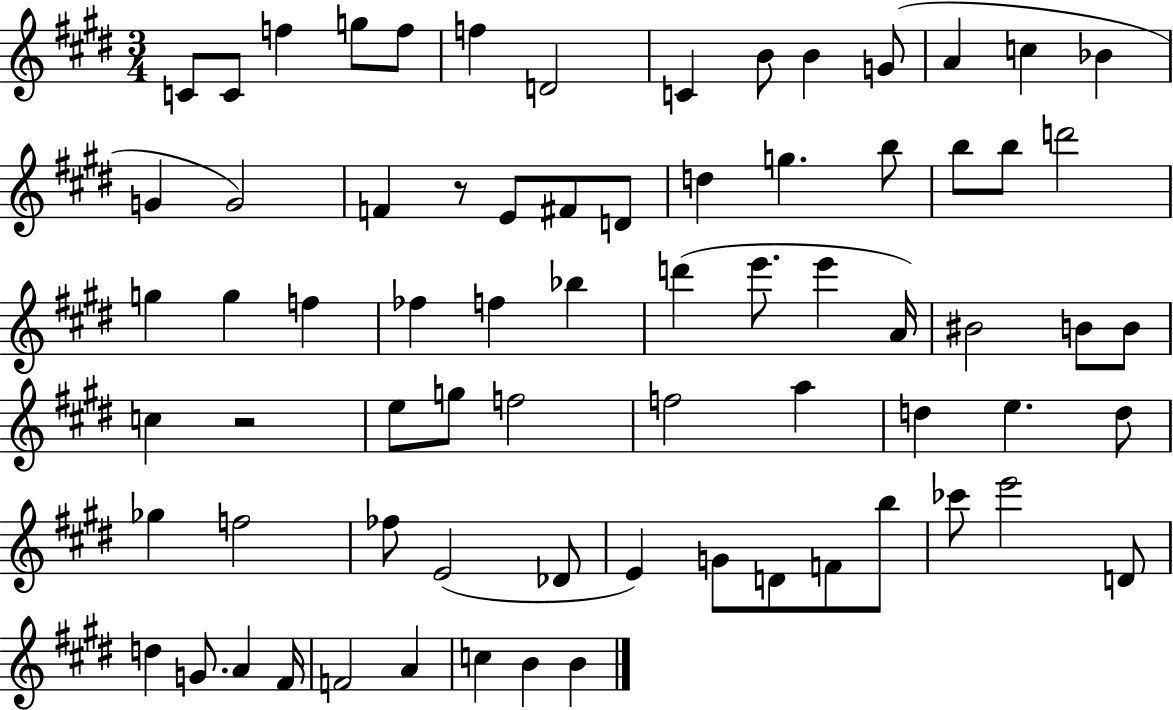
{
  \clef treble
  \numericTimeSignature
  \time 3/4
  \key e \major
  c'8 c'8 f''4 g''8 f''8 | f''4 d'2 | c'4 b'8 b'4 g'8( | a'4 c''4 bes'4 | \break g'4 g'2) | f'4 r8 e'8 fis'8 d'8 | d''4 g''4. b''8 | b''8 b''8 d'''2 | \break g''4 g''4 f''4 | fes''4 f''4 bes''4 | d'''4( e'''8. e'''4 a'16) | bis'2 b'8 b'8 | \break c''4 r2 | e''8 g''8 f''2 | f''2 a''4 | d''4 e''4. d''8 | \break ges''4 f''2 | fes''8 e'2( des'8 | e'4) g'8 d'8 f'8 b''8 | ces'''8 e'''2 d'8 | \break d''4 g'8. a'4 fis'16 | f'2 a'4 | c''4 b'4 b'4 | \bar "|."
}